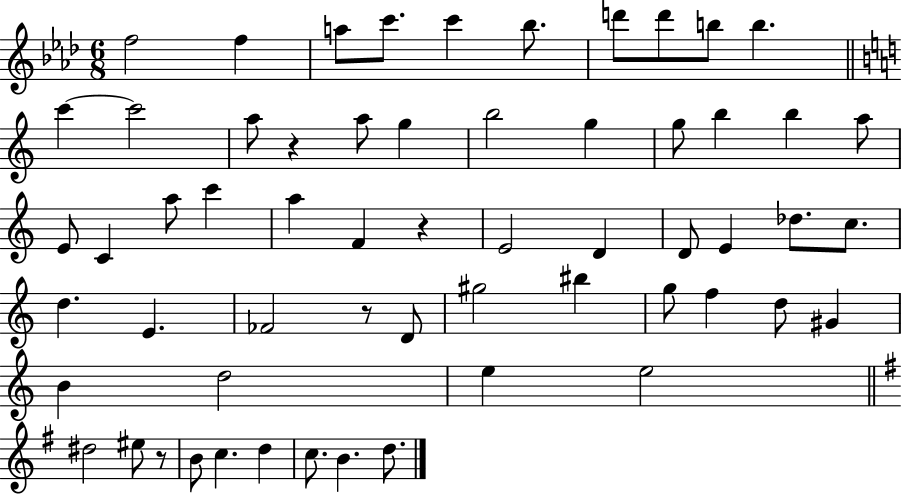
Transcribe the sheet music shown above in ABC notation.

X:1
T:
M:6/8
L:1/8
K:Ab
f4 f2 | =a c'3/2 c'2 b3/2 | =d' =d' =b =b3 ||
K:C
c'2- c'4 | a z2 a g2 | b4 g2 | g b2 b2 a |
E C2 a c'2 | a2 F2 z2 | E4 D2 | D E2 _d3/2 c3/2 |
d3 E3 | _F4 z D | ^g4 ^b2 | g f2 d ^G2 |
B2 d4 | e2 e4 ||
K:G
^d4 ^e z | B c3 d2 | c3/2 B3 d3/2 |]